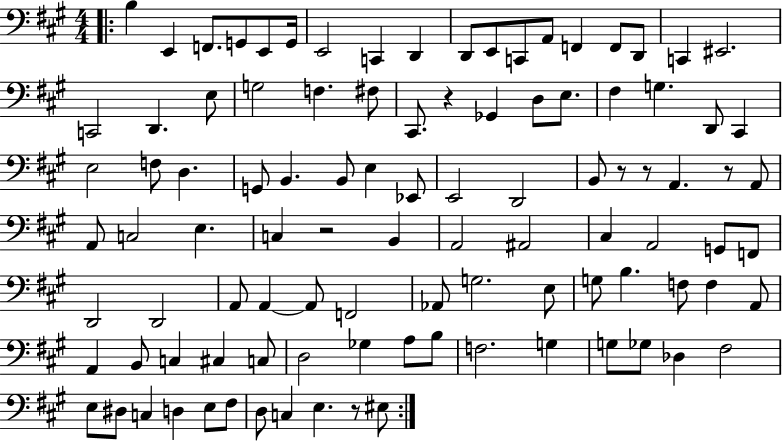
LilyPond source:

{
  \clef bass
  \numericTimeSignature
  \time 4/4
  \key a \major
  \repeat volta 2 { \bar ".|:" b4 e,4 f,8. g,8 e,8 g,16 | e,2 c,4 d,4 | d,8 e,8 c,8 a,8 f,4 f,8 d,8 | c,4 eis,2. | \break c,2 d,4. e8 | g2 f4. fis8 | cis,8. r4 ges,4 d8 e8. | fis4 g4. d,8 cis,4 | \break e2 f8 d4. | g,8 b,4. b,8 e4 ees,8 | e,2 d,2 | b,8 r8 r8 a,4. r8 a,8 | \break a,8 c2 e4. | c4 r2 b,4 | a,2 ais,2 | cis4 a,2 g,8 f,8 | \break d,2 d,2 | a,8 a,4~ a,8 f,2 | aes,8 g2. e8 | g8 b4. f8 f4 a,8 | \break a,4 b,8 c4 cis4 c8 | d2 ges4 a8 b8 | f2. g4 | g8 ges8 des4 fis2 | \break e8 dis8 c4 d4 e8 fis8 | d8 c4 e4. r8 eis8 | }
}